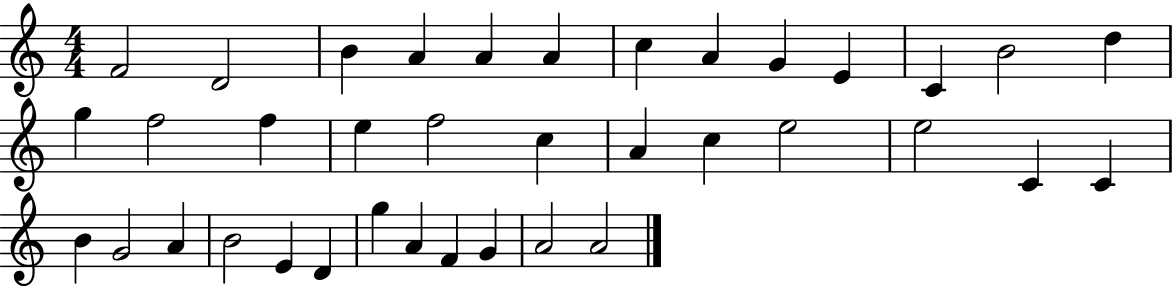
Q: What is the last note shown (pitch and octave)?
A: A4